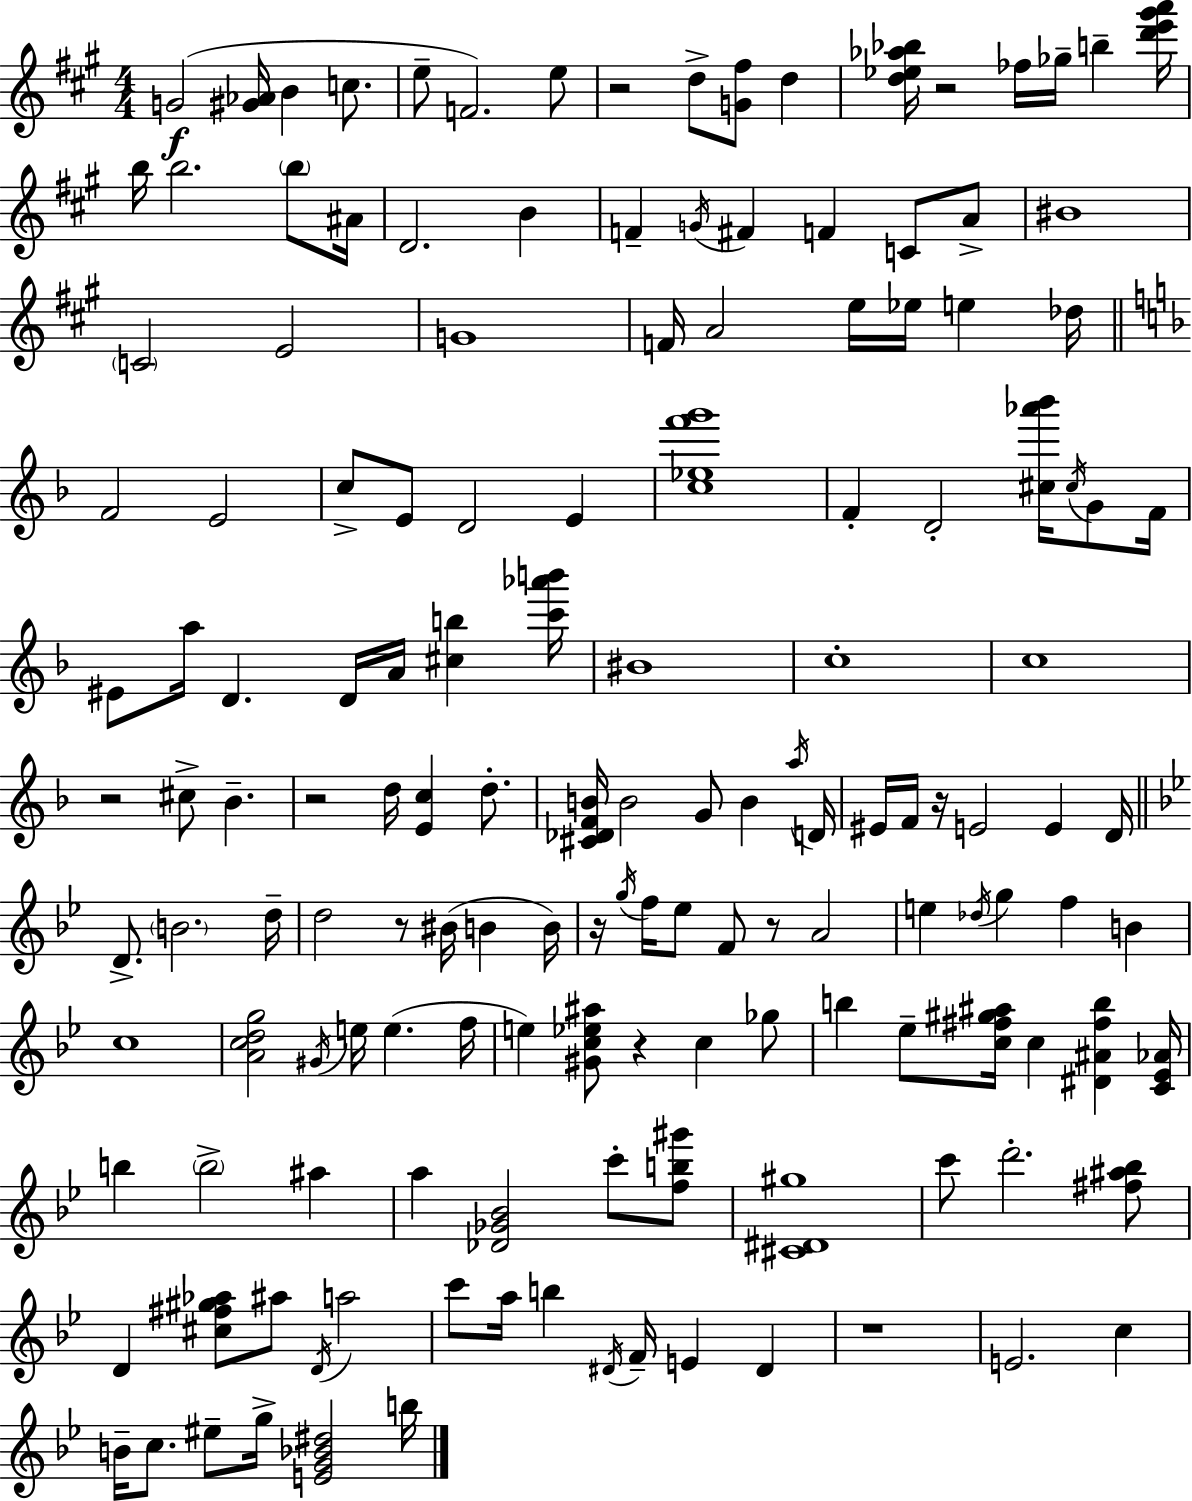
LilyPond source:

{
  \clef treble
  \numericTimeSignature
  \time 4/4
  \key a \major
  g'2(\f <gis' aes'>16 b'4 c''8. | e''8-- f'2.) e''8 | r2 d''8-> <g' fis''>8 d''4 | <d'' ees'' aes'' bes''>16 r2 fes''16 ges''16-- b''4-- <d''' e''' gis''' a'''>16 | \break b''16 b''2. \parenthesize b''8 ais'16 | d'2. b'4 | f'4-- \acciaccatura { g'16 } fis'4 f'4 c'8 a'8-> | bis'1 | \break \parenthesize c'2 e'2 | g'1 | f'16 a'2 e''16 ees''16 e''4 des''16 | \bar "||" \break \key f \major f'2 e'2 | c''8-> e'8 d'2 e'4 | <c'' ees'' f''' g'''>1 | f'4-. d'2-. <cis'' aes''' bes'''>16 \acciaccatura { cis''16 } g'8 f'16 | \break eis'8 a''16 d'4. d'16 a'16 <cis'' b''>4 <c''' aes''' b'''>16 | bis'1 | c''1-. | c''1 | \break r2 cis''8-> bes'4.-- | r2 d''16 <e' c''>4 d''8.-. | <cis' des' f' b'>16 b'2 g'8 b'4 \acciaccatura { a''16 } d'16 | eis'16 f'16 r16 e'2 e'4 d'16 | \break \bar "||" \break \key g \minor d'8.-> \parenthesize b'2. d''16-- | d''2 r8 bis'16( b'4 b'16) | r16 \acciaccatura { g''16 } f''16 ees''8 f'8 r8 a'2 | e''4 \acciaccatura { des''16 } g''4 f''4 b'4 | \break c''1 | <a' c'' d'' g''>2 \acciaccatura { gis'16 } e''16 e''4.( f''16 | e''4) <gis' c'' ees'' ais''>8 r4 c''4 ges''8 | b''4 ees''8-- <c'' fis'' gis'' ais''>16 c''4 <dis' ais' fis'' b''>4 <c' ees' aes'>16 | \break b''4 \parenthesize b''2-> ais''4 | a''4 <des' ges' bes'>2 c'''8-. <f'' b'' gis'''>8 | <cis' dis' gis''>1 | c'''8 d'''2.-. <fis'' ais'' bes''>8 | \break d'4 <cis'' fis'' gis'' aes''>8 ais''8 \acciaccatura { d'16 } a''2 | c'''8 a''16 b''4 \acciaccatura { dis'16 } f'16-- e'4 dis'4 | r1 | e'2. c''4 | \break b'16-- c''8. eis''8-- g''16-> <e' g' bes' dis''>2 b''16 | \bar "|."
}